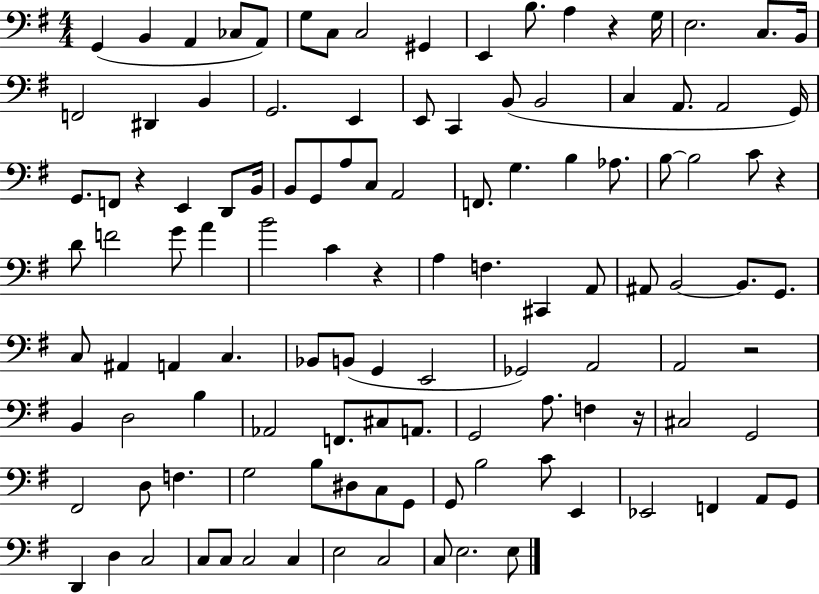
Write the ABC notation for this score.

X:1
T:
M:4/4
L:1/8
K:G clef=bass
(G,,2 B,,2 A,,2 _C, A,,) | G, C, C,4 ^G,,2 | E,,2 B,3/2 A,2 z2 G,/2 | E,6 C,3/2 B,,/2 |
=F,,4 ^D,,2 B,,2 | G,,6 E,,2 | E,, C,,2 (B,, B,,4 | C,2 A,,3/2 A,,4 G,,/2) |
G,,3/2 =F,, z2 E,,2 D,, B,,/2 | B,, G,, A, C, A,,4 | =F,,3/2 G,3 B,2 _A,3/2 | B,- B,4 C z2 |
D =F4 G A2 | B4 C2 z2 | A,2 =F,3 ^C,,2 A,, | ^A,, B,,4- B,,3/2 G,,3/2 |
C, ^A,,2 =A,,2 C,3 | _B,, (=B,, G,,2 E,,4 | _G,,4) A,,4 | A,,4 z4 |
B,,2 D,4 B,2 | _A,,4 =F,,3/2 ^C, =A,,3/2 | G,,4 A,3/2 =F,2 z/2 | ^C,4 G,,4 |
F,,4 D, =F,3 | G,4 B, ^D, C, G,, | G,, B,4 C E,,2 | _E,,4 =F,,2 A,, G,, |
D,,2 D,2 C,4 | C, C, C,4 C,2 | E,4 C,4 | C, E,6 E, |]